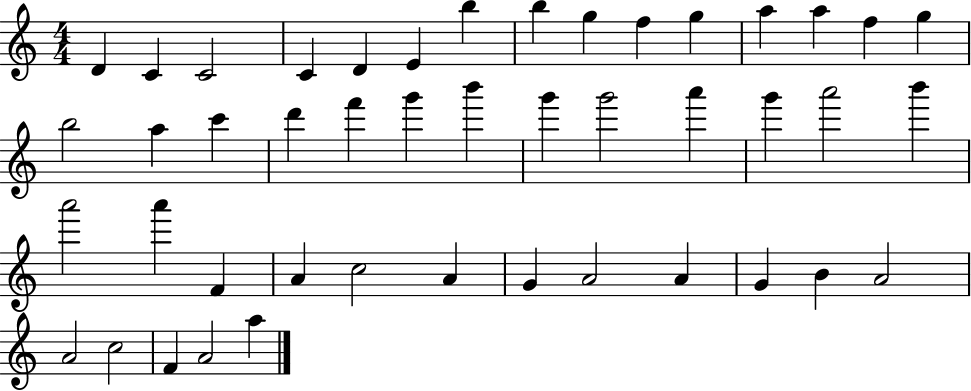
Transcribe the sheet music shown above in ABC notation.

X:1
T:
M:4/4
L:1/8
K:C
D2 C2 C4 | C2 D2 E2 b2 | b2 g2 f2 g2 | a2 a2 f2 g2 |
b4 a2 c'2 | d'2 f'2 g'2 b'2 | g'2 g'4 a'2 | g'2 a'4 b'2 |
a'4 a'2 F2 | A2 c4 A2 | G2 A4 A2 | G2 B2 A4 |
A4 c4 | F2 A4 a2 |]